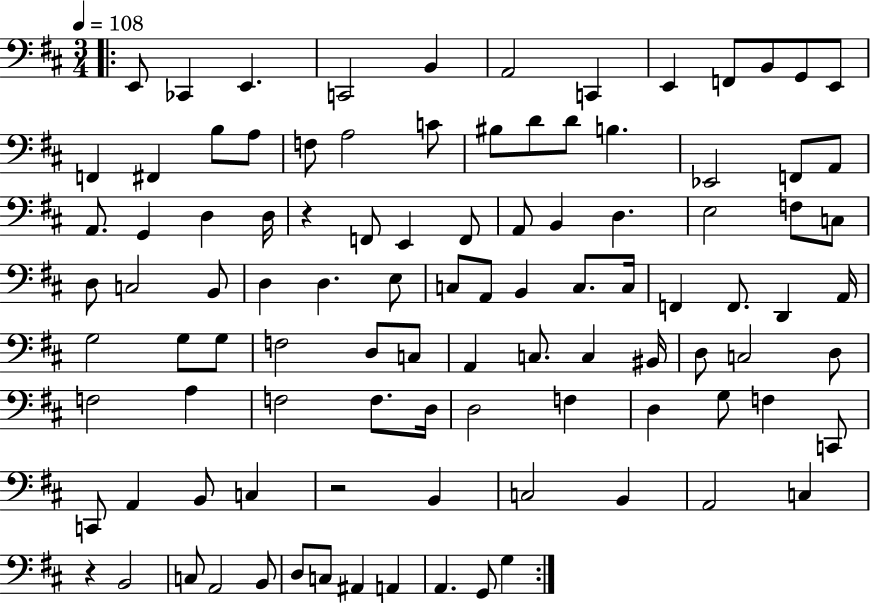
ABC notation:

X:1
T:
M:3/4
L:1/8
Q:1/4=108
K:D clef=bass
|: E,, _C,,2 E,,3 | =C,,4 B,,2 | A,,4 =C,,2 | E,,2 =F,, B,, G,, E,, |
=F,,2 ^F,,2 B, A, | =F, A,4 =C | ^B, D D =B,3 | _E,,4 =F,, A,, |
A,,3/2 G,,2 D,2 D,/2 | z2 =F,, E,,2 =F,, | A,, B,,2 D,3 | E,4 =F, =C, |
D, =C,4 B,, | D,2 D,3 E, | =C, A,, B,,2 =C,3/2 =C,/2 | =F,,2 =F,,3/2 D,,2 A,,/2 |
G,4 G, G, | =F,4 D, =C, | A,,2 =C,3/2 =C,2 ^B,,/2 | D, =C,4 D, |
=F,4 A,2 | =F,4 =F,3/2 D,/2 | D,4 =F,2 | D,2 G, =F,2 =C,, |
=C,, A,,2 B,, =C,2 | z4 B,,2 | =C,4 B,,2 | A,,4 =C,2 |
z2 B,,4 | =C, A,,4 B,, | D, =C, ^A,,2 =A,,2 | A,,3 G,, G,2 :|